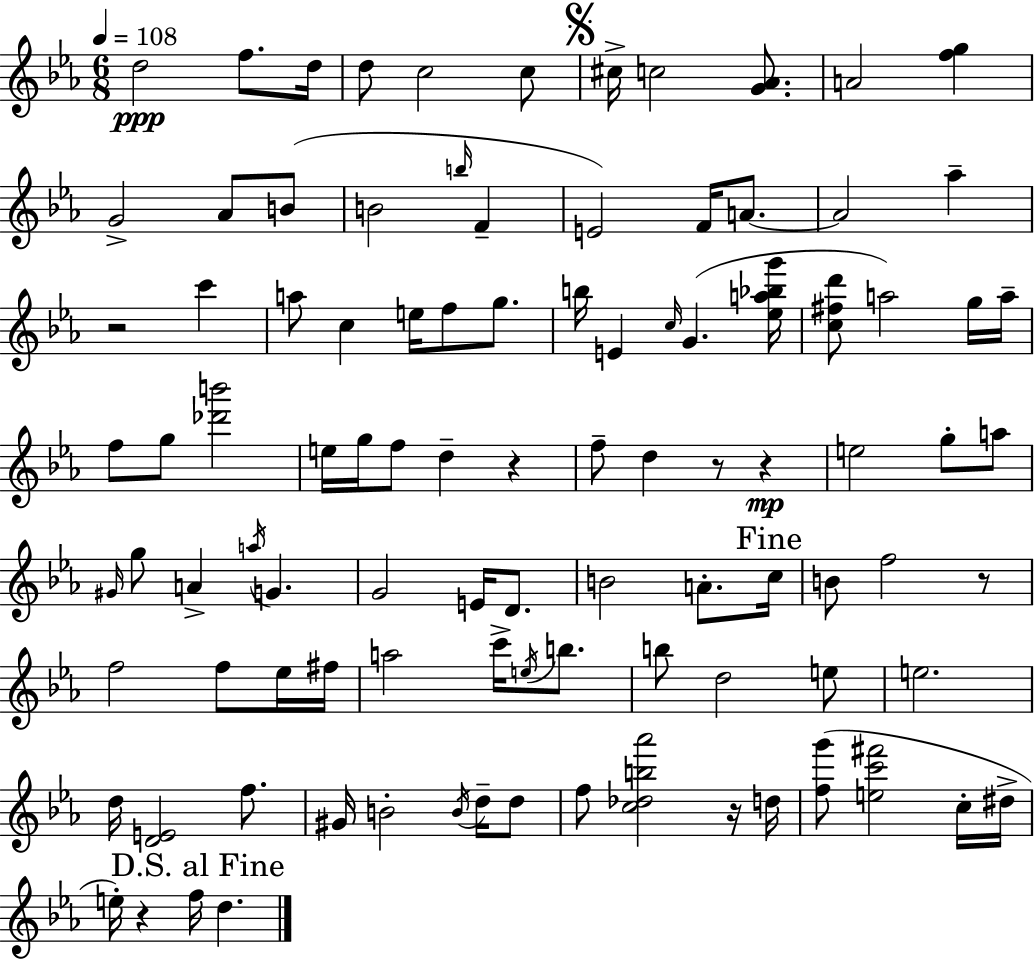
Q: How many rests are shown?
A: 7